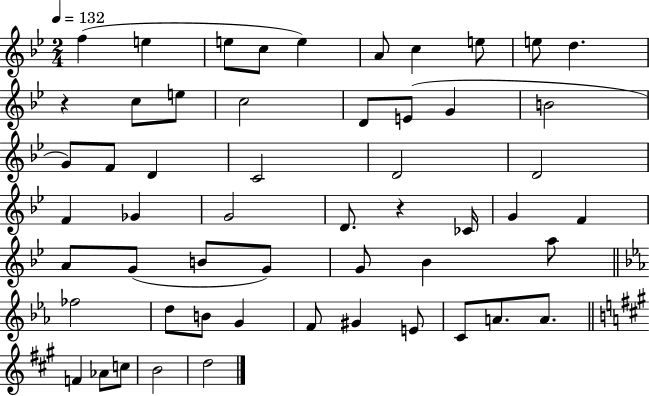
F5/q E5/q E5/e C5/e E5/q A4/e C5/q E5/e E5/e D5/q. R/q C5/e E5/e C5/h D4/e E4/e G4/q B4/h G4/e F4/e D4/q C4/h D4/h D4/h F4/q Gb4/q G4/h D4/e. R/q Cb4/s G4/q F4/q A4/e G4/e B4/e G4/e G4/e Bb4/q A5/e Fb5/h D5/e B4/e G4/q F4/e G#4/q E4/e C4/e A4/e. A4/e. F4/q Ab4/e C5/e B4/h D5/h